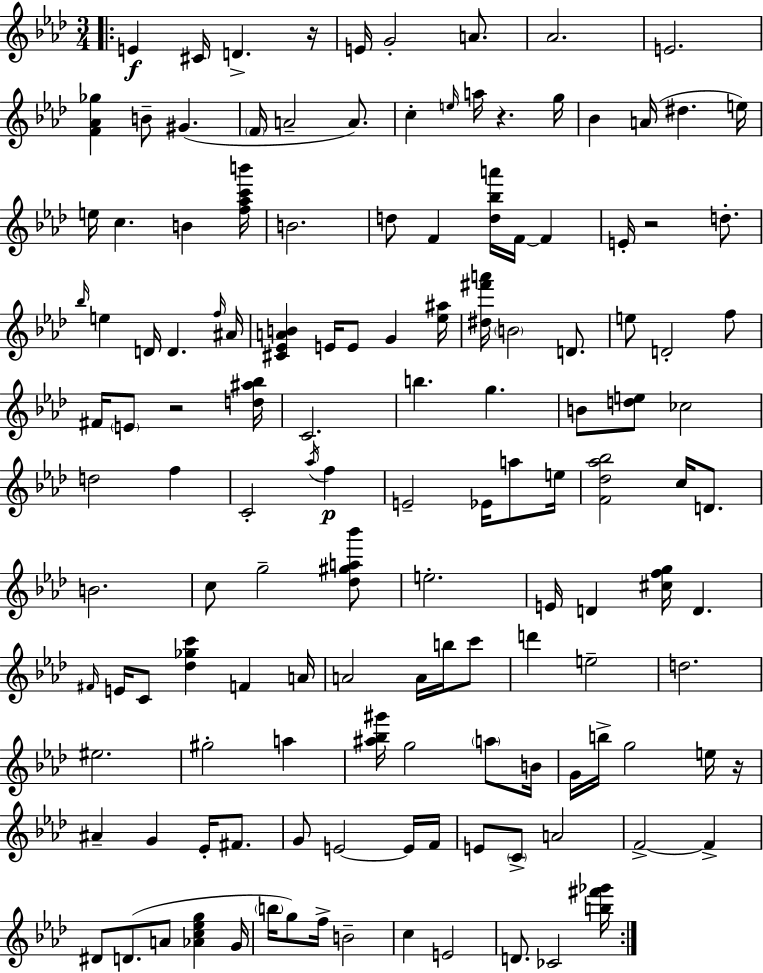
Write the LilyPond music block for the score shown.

{
  \clef treble
  \numericTimeSignature
  \time 3/4
  \key f \minor
  \repeat volta 2 { \bar ".|:" e'4\f cis'16 d'4.-> r16 | e'16 g'2-. a'8. | aes'2. | e'2. | \break <f' aes' ges''>4 b'8-- gis'4.( | \parenthesize f'16 a'2-- a'8.) | c''4-. \grace { e''16 } a''16 r4. g''16 | bes'4 a'16( dis''4. e''16) | \break e''16 c''4. b'4 <f'' aes'' c''' b'''>16 | b'2. | d''8 f'4 <d'' bes'' a'''>16 f'16~ f'4 | e'16-. r2 d''8.-. | \break \grace { bes''16 } e''4 d'16 d'4. \grace { f''16 } ais'16 | <cis' ees' a' b'>4 e'16 e'8 g'4 <ees'' ais''>16 | <dis'' fis''' a'''>16 \parenthesize b'2 d'8. | e''8 d'2-. f''8 | \break fis'16 \parenthesize e'8 r2 <d'' ais'' bes''>16 | c'2. | b''4. g''4. | b'8 <d'' e''>8 ces''2 | \break d''2 f''4 | c'2-. \acciaccatura { aes''16 } f''4\p | e'2-- ees'16 a''8 e''16 | <f' des'' aes'' bes''>2 c''16 d'8. | \break b'2. | c''8 g''2-- <des'' gis'' a'' bes'''>8 | e''2.-. | e'16 d'4 <cis'' f'' g''>16 d'4. | \break \grace { fis'16 } e'16 c'8 <des'' ges'' c'''>4 f'4 a'16 | a'2 a'16 b''16 c'''8 | d'''4 e''2-- | d''2. | \break eis''2. | gis''2-. a''4 | <ais'' bes'' gis'''>16 g''2 \parenthesize a''8 b'16 | g'16 b''16-> g''2 e''16 r16 | \break ais'4-- g'4 ees'16-. fis'8. | g'8 e'2~ e'16 f'16 | e'8 \parenthesize c'8-> a'2 | f'2->~ f'4-> | \break dis'8 d'8.( a'8 <aes' c'' ees'' g''>4 g'16 | \parenthesize b''16 g''8) f''16-> b'2-- | c''4 e'2 | d'8. ces'2 <b'' fis''' ges'''>16 | \break }
}